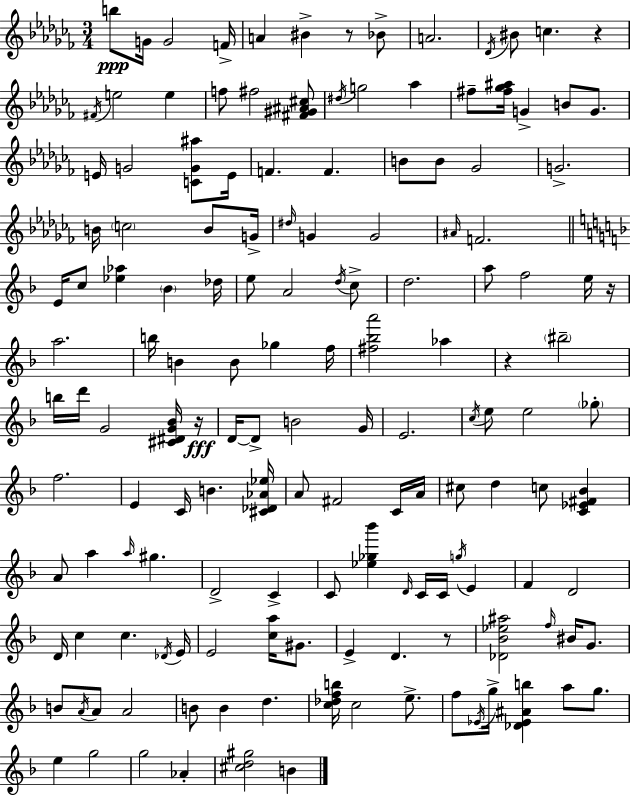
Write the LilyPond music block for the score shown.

{
  \clef treble
  \numericTimeSignature
  \time 3/4
  \key aes \minor
  b''8\ppp g'16 g'2 f'16-> | a'4 bis'4-> r8 bes'8-> | a'2. | \acciaccatura { des'16 } bis'8 c''4. r4 | \break \acciaccatura { fis'16 } e''2 e''4 | f''8 fis''2 <fis' gis' ais' cis''>8 | \acciaccatura { dis''16 } g''2 aes''4 | fis''8-- <fis'' ges'' ais''>16 g'4-> b'8 g'8. | \break e'16 g'2 <c' g' ais''>8 e'16 | f'4. f'4. | b'8 b'8 ges'2 | g'2.-> | \break b'16 \parenthesize c''2 b'8 g'16-> | \grace { dis''16 } g'4 g'2 | \grace { ais'16 } f'2. | \bar "||" \break \key f \major e'16 c''8 <ees'' aes''>4 \parenthesize bes'4 des''16 | e''8 a'2 \acciaccatura { d''16 } c''8-> | d''2. | a''8 f''2 e''16 r16 | \break a''2. | b''16 b'4 b'8 ges''4 f''16 | <fis'' bes'' a'''>2 aes''4 | r4 \parenthesize bis''2-- | \break b''16 d'''16 g'2 <cis' dis' g' bes'>16 r16\fff | d'16~ d'8-> b'2 g'16 | e'2. | \acciaccatura { c''16 } e''8 e''2 \parenthesize ges''8-. | \break f''2. | e'4 c'16 b'4. <cis' des' aes' ees''>16 | a'8 fis'2 c'16 a'16 | cis''8 d''4 c''8 <c' ees' fis' bes'>4 | \break a'8 a''4 \grace { a''16 } gis''4. | d'2-> c'4-> | c'8 <ees'' ges'' bes'''>4 \grace { d'16 } c'16 c'16 \acciaccatura { g''16 } e'4 | f'4 d'2 | \break d'16 c''4 c''4. \acciaccatura { des'16 } e'16 | e'2 <c'' a''>16 gis'8. | e'4-> d'4. r8 | <des' bes' ees'' ais''>2 \grace { f''16 } bis'16 g'8. | \break b'8 \acciaccatura { a'16 } a'8 a'2 | b'8 b'4 d''4. | <c'' des'' f'' b''>16 c''2 e''8.-> | f''8 \acciaccatura { ees'16 } g''16-> <des' ees' ais' b''>4 a''8 g''8. | \break e''4 g''2 | g''2 aes'4-. | <cis'' d'' gis''>2 b'4 | \bar "|."
}